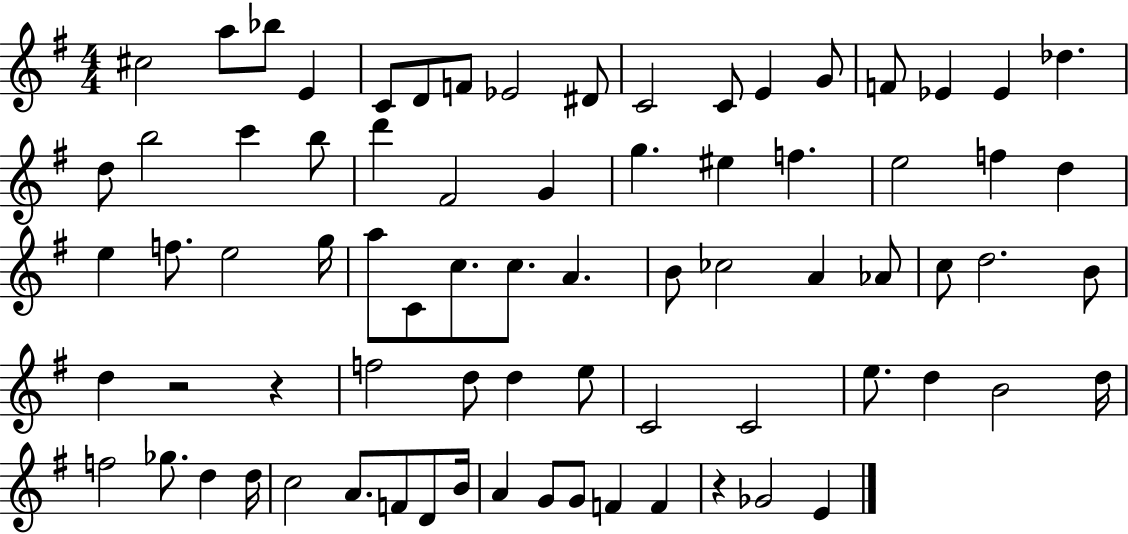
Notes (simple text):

C#5/h A5/e Bb5/e E4/q C4/e D4/e F4/e Eb4/h D#4/e C4/h C4/e E4/q G4/e F4/e Eb4/q Eb4/q Db5/q. D5/e B5/h C6/q B5/e D6/q F#4/h G4/q G5/q. E#5/q F5/q. E5/h F5/q D5/q E5/q F5/e. E5/h G5/s A5/e C4/e C5/e. C5/e. A4/q. B4/e Cb5/h A4/q Ab4/e C5/e D5/h. B4/e D5/q R/h R/q F5/h D5/e D5/q E5/e C4/h C4/h E5/e. D5/q B4/h D5/s F5/h Gb5/e. D5/q D5/s C5/h A4/e. F4/e D4/e B4/s A4/q G4/e G4/e F4/q F4/q R/q Gb4/h E4/q